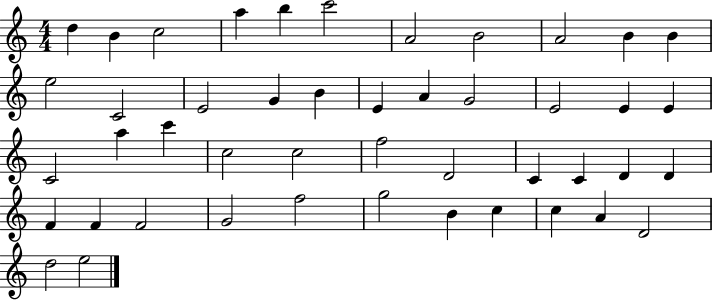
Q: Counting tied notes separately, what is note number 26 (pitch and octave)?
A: C5